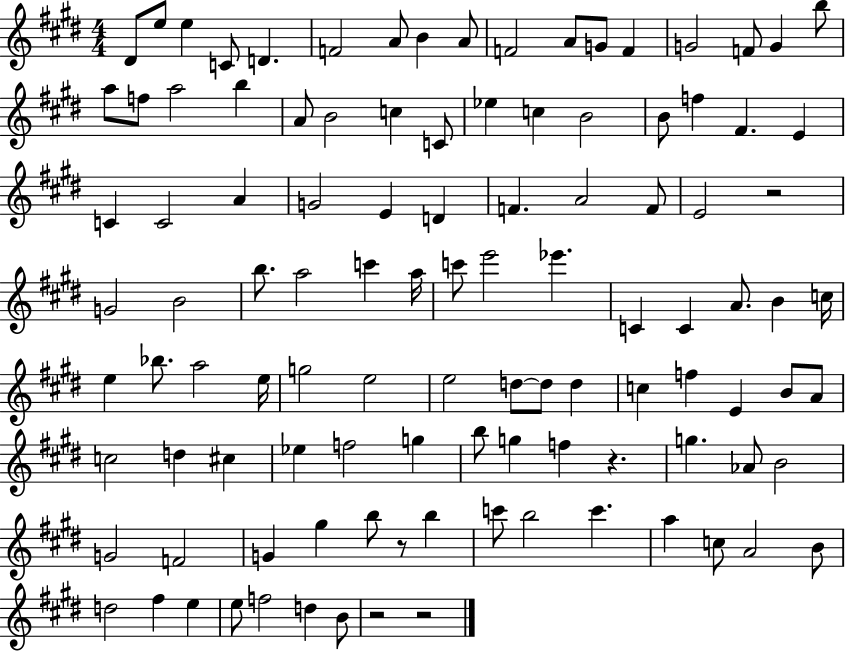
D#4/e E5/e E5/q C4/e D4/q. F4/h A4/e B4/q A4/e F4/h A4/e G4/e F4/q G4/h F4/e G4/q B5/e A5/e F5/e A5/h B5/q A4/e B4/h C5/q C4/e Eb5/q C5/q B4/h B4/e F5/q F#4/q. E4/q C4/q C4/h A4/q G4/h E4/q D4/q F4/q. A4/h F4/e E4/h R/h G4/h B4/h B5/e. A5/h C6/q A5/s C6/e E6/h Eb6/q. C4/q C4/q A4/e. B4/q C5/s E5/q Bb5/e. A5/h E5/s G5/h E5/h E5/h D5/e D5/e D5/q C5/q F5/q E4/q B4/e A4/e C5/h D5/q C#5/q Eb5/q F5/h G5/q B5/e G5/q F5/q R/q. G5/q. Ab4/e B4/h G4/h F4/h G4/q G#5/q B5/e R/e B5/q C6/e B5/h C6/q. A5/q C5/e A4/h B4/e D5/h F#5/q E5/q E5/e F5/h D5/q B4/e R/h R/h